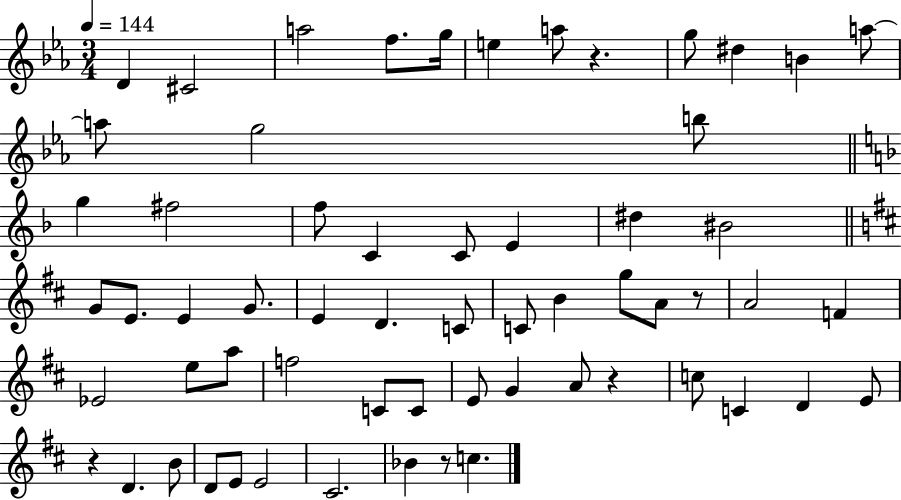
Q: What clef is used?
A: treble